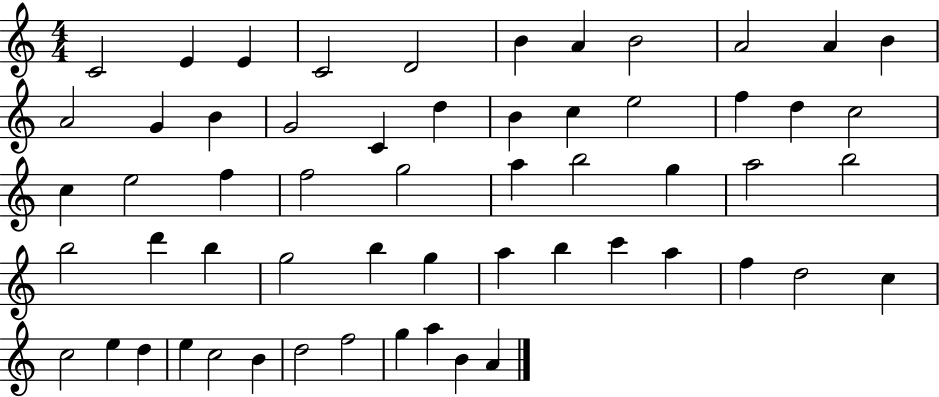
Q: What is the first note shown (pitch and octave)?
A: C4